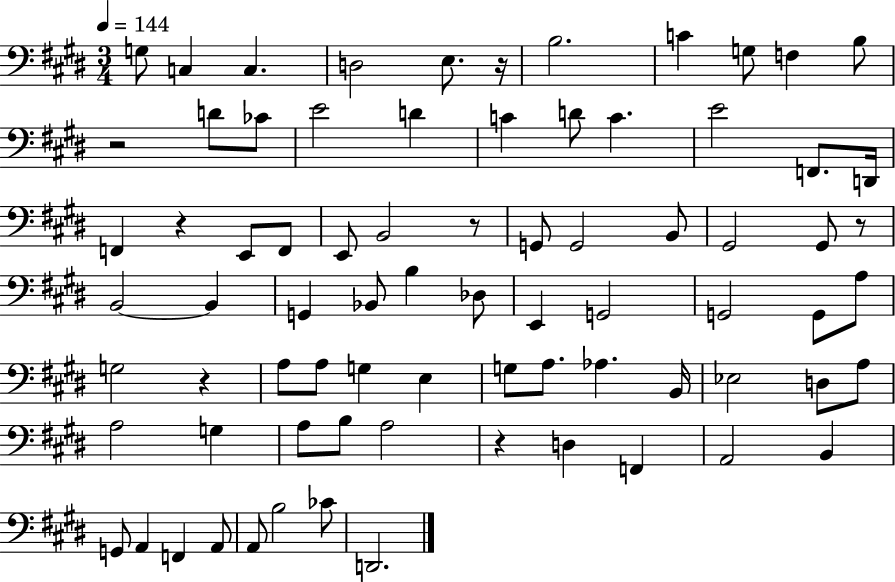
G3/e C3/q C3/q. D3/h E3/e. R/s B3/h. C4/q G3/e F3/q B3/e R/h D4/e Cb4/e E4/h D4/q C4/q D4/e C4/q. E4/h F2/e. D2/s F2/q R/q E2/e F2/e E2/e B2/h R/e G2/e G2/h B2/e G#2/h G#2/e R/e B2/h B2/q G2/q Bb2/e B3/q Db3/e E2/q G2/h G2/h G2/e A3/e G3/h R/q A3/e A3/e G3/q E3/q G3/e A3/e. Ab3/q. B2/s Eb3/h D3/e A3/e A3/h G3/q A3/e B3/e A3/h R/q D3/q F2/q A2/h B2/q G2/e A2/q F2/q A2/e A2/e B3/h Cb4/e D2/h.